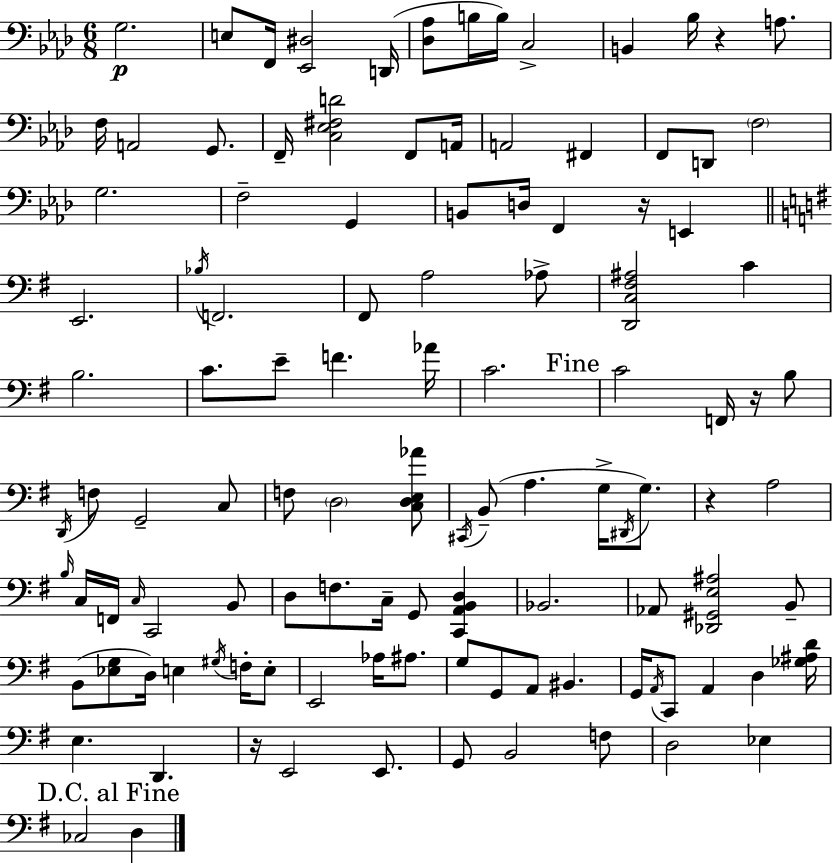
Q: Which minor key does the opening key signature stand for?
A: F minor